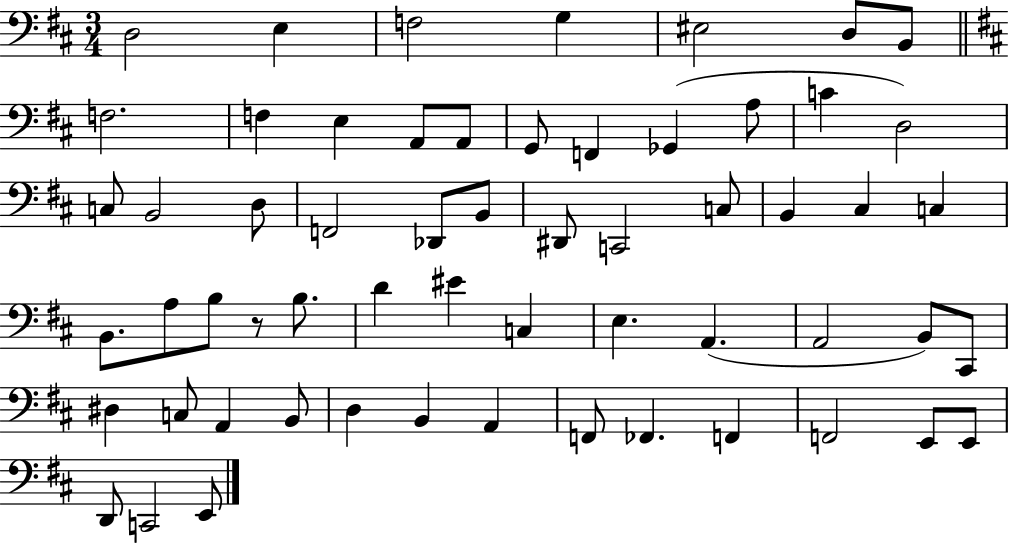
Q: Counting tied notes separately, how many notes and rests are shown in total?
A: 59